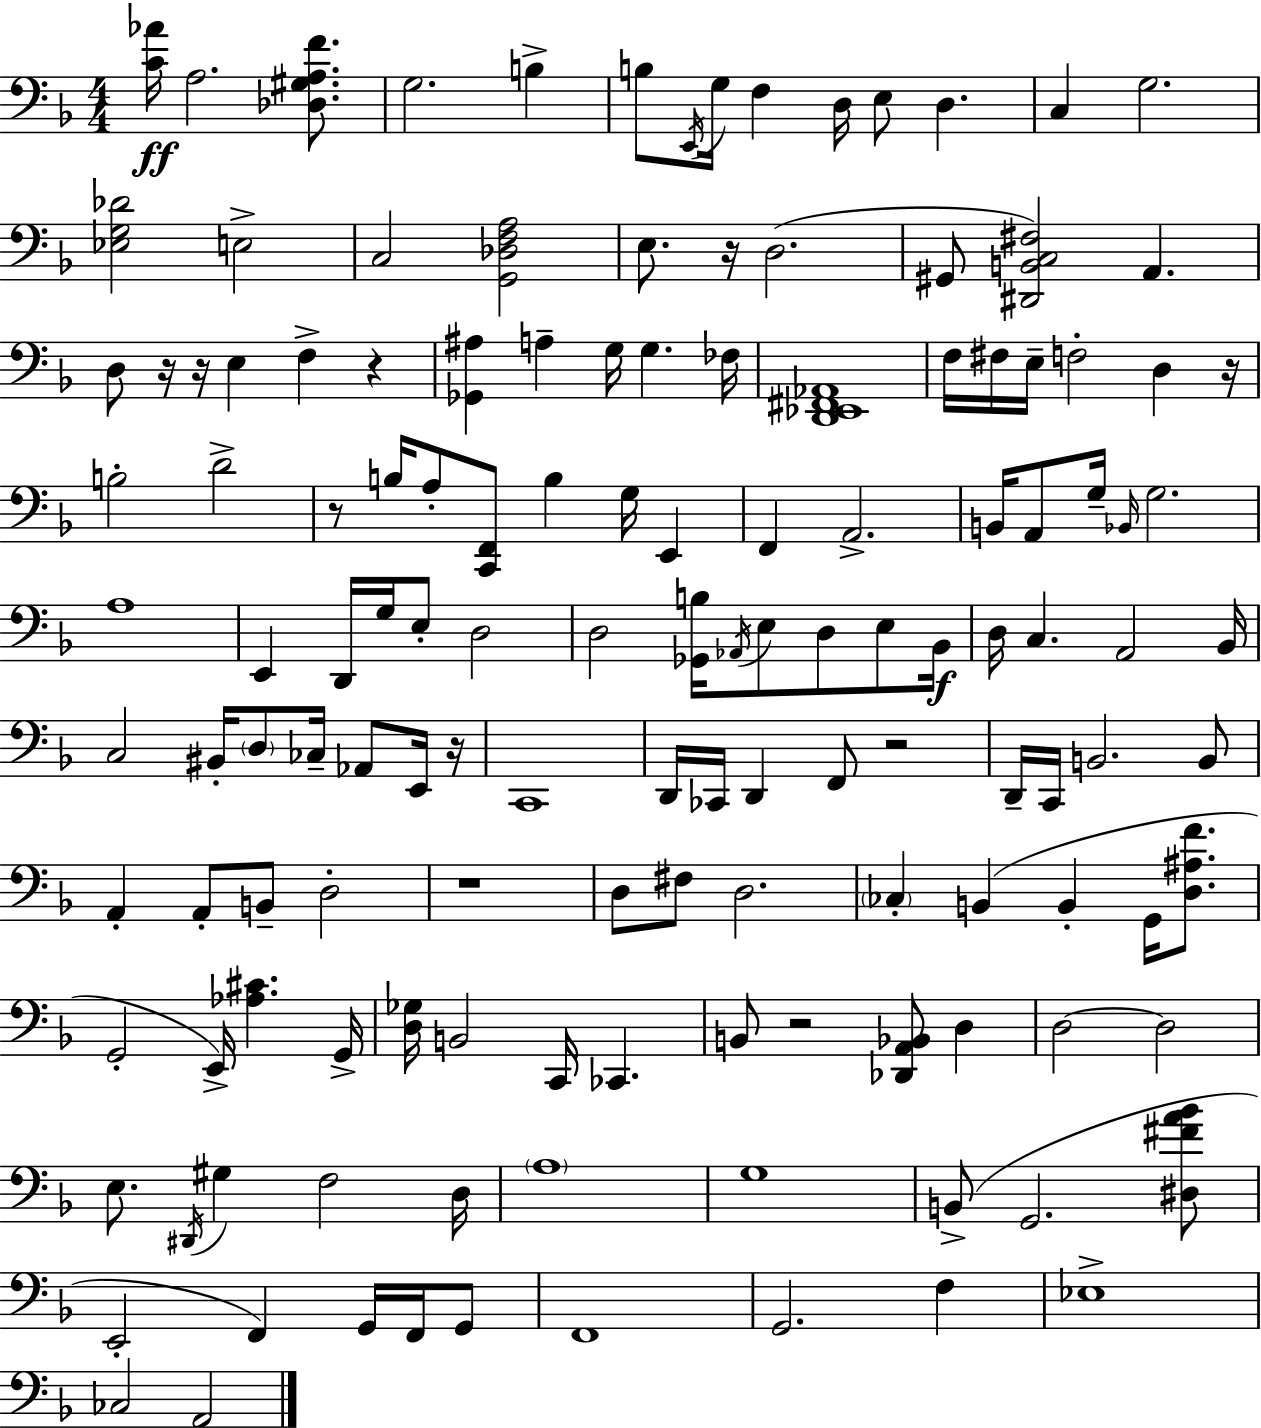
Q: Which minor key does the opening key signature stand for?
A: D minor